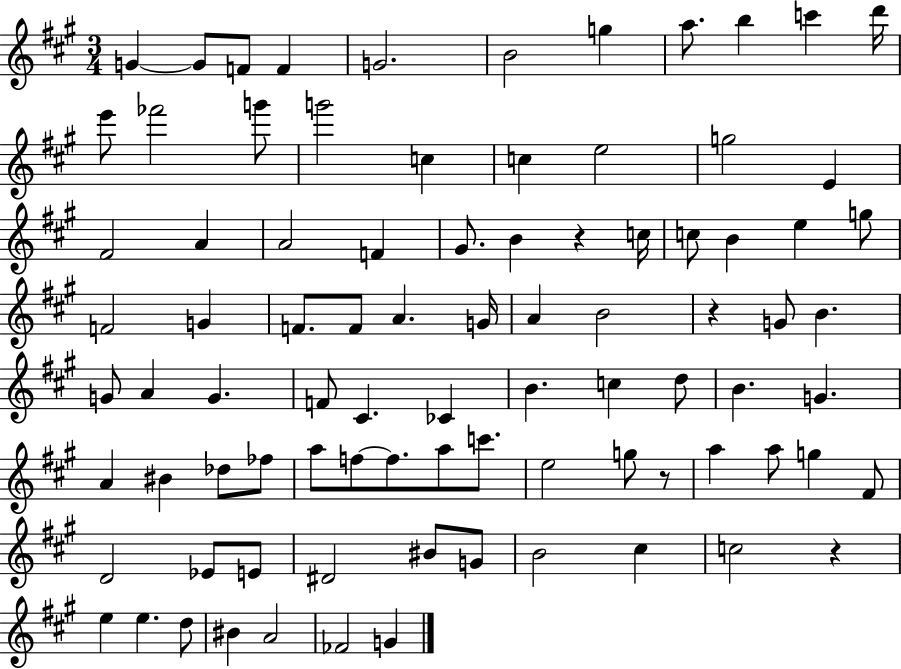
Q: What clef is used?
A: treble